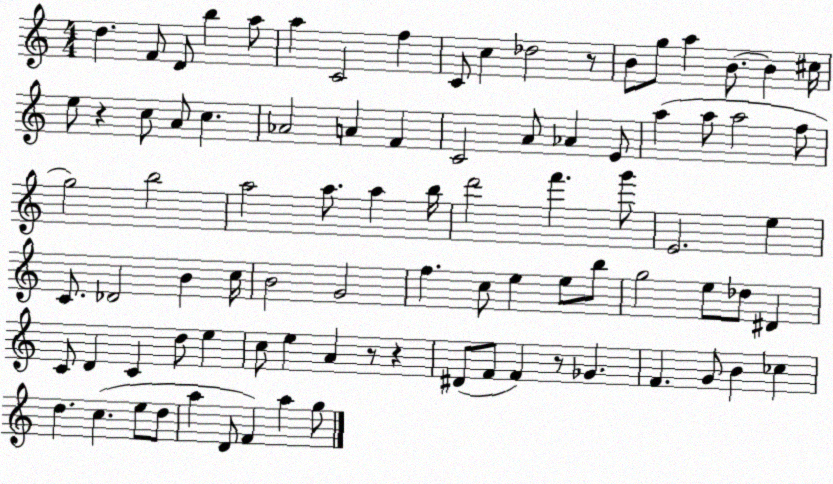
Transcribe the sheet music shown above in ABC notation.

X:1
T:
M:4/4
L:1/8
K:C
d3 F D b2 a | a2 C4 f2 | C c2 _d4 z | B g a2 B3/2- B2 ^c/2 |
e z2 c A c3 | _A4 =A2 F2 | C4 A _A2 E | (a2 a a4 f |
g4) b4 | a4 a3/2 a2 b/2 | d'4 f'3 g' | E6 e2 |
C3/2 _D4 B2 c/2 | B4 G4 | f3 c e2 e b | g4 e _d ^D2 |
C D2 C2 d e2 | c e2 A2 z z2 | (^D F F2) z _G3 | F3 G B2 _c2 |
d3 (c3 e d | a2 D F2) a2 g |]